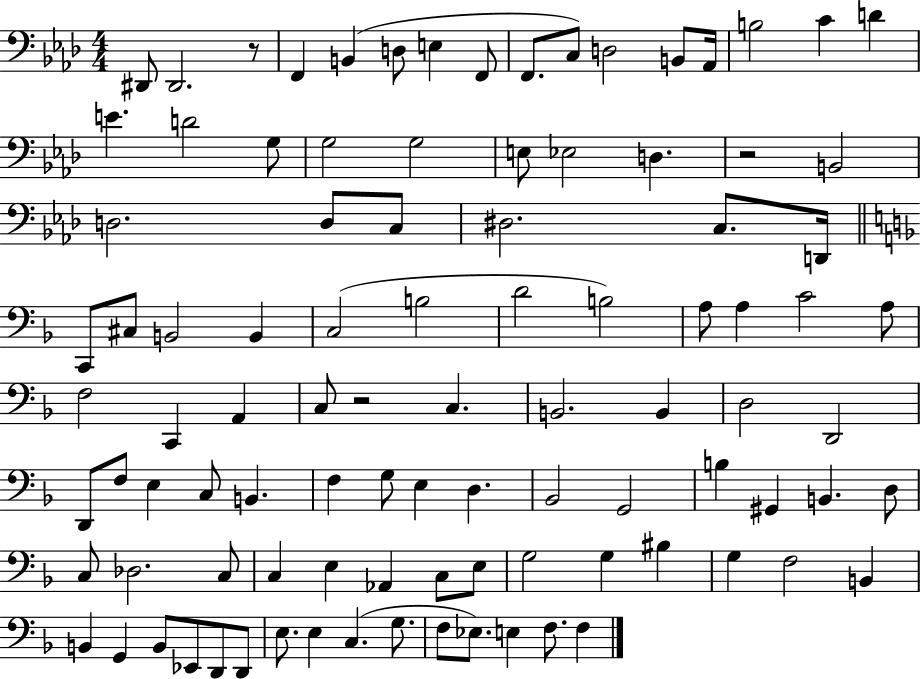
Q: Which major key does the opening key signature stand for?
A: Ab major